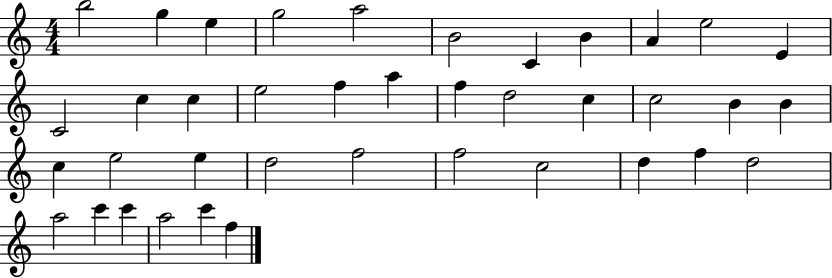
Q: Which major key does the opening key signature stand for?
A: C major